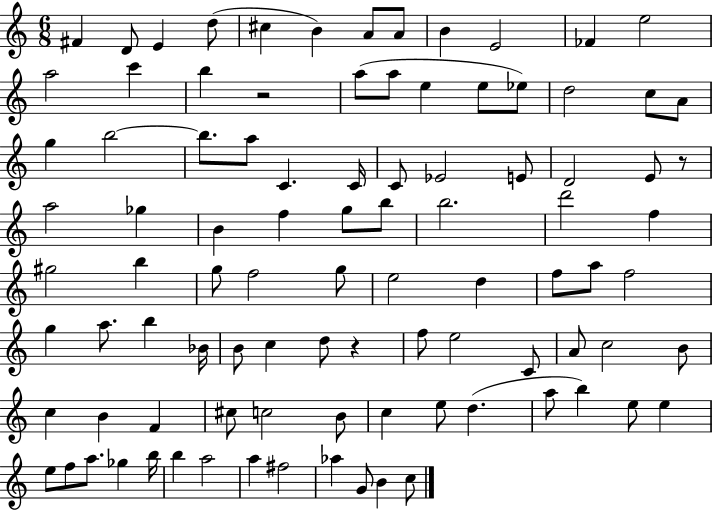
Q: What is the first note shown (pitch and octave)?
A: F#4